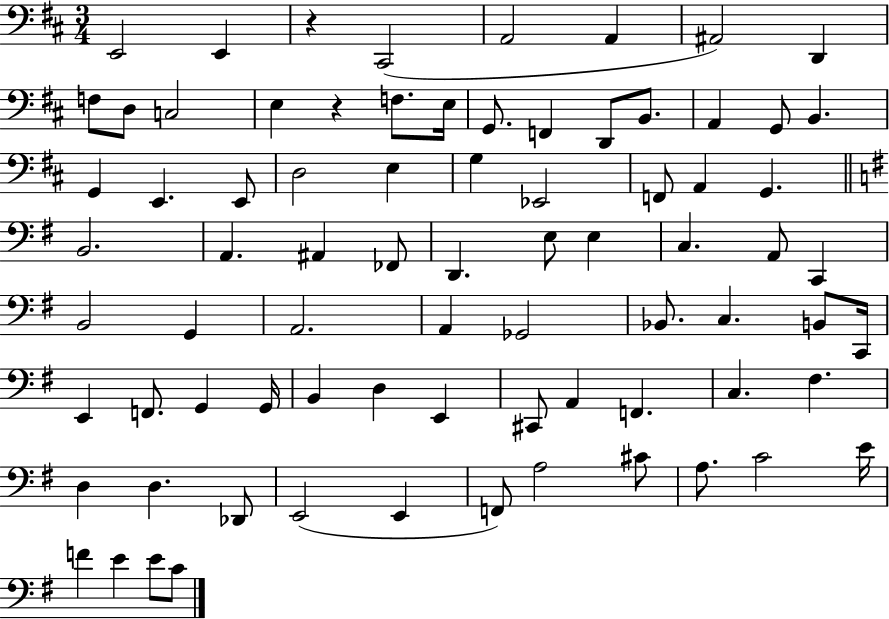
{
  \clef bass
  \numericTimeSignature
  \time 3/4
  \key d \major
  e,2 e,4 | r4 cis,2( | a,2 a,4 | ais,2) d,4 | \break f8 d8 c2 | e4 r4 f8. e16 | g,8. f,4 d,8 b,8. | a,4 g,8 b,4. | \break g,4 e,4. e,8 | d2 e4 | g4 ees,2 | f,8 a,4 g,4. | \break \bar "||" \break \key e \minor b,2. | a,4. ais,4 fes,8 | d,4. e8 e4 | c4. a,8 c,4 | \break b,2 g,4 | a,2. | a,4 ges,2 | bes,8. c4. b,8 c,16 | \break e,4 f,8. g,4 g,16 | b,4 d4 e,4 | cis,8 a,4 f,4. | c4. fis4. | \break d4 d4. des,8 | e,2( e,4 | f,8) a2 cis'8 | a8. c'2 e'16 | \break f'4 e'4 e'8 c'8 | \bar "|."
}